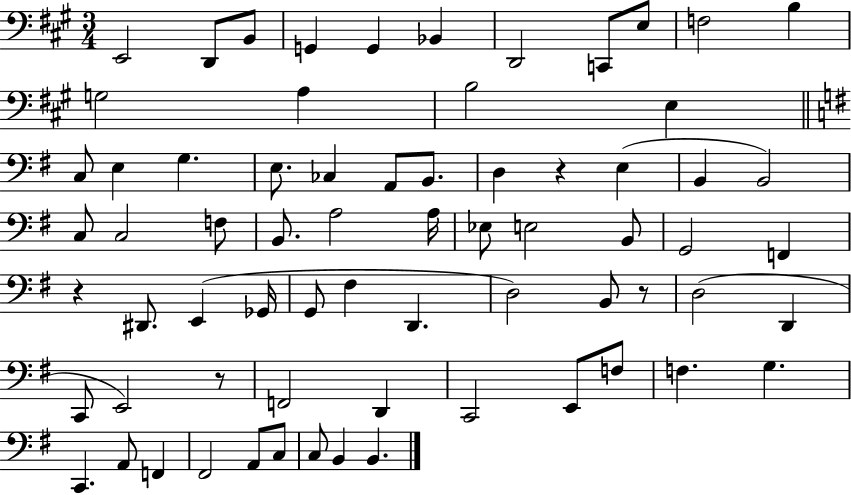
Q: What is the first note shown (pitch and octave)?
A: E2